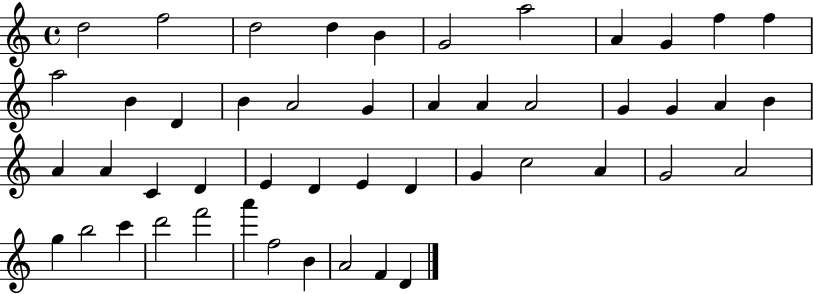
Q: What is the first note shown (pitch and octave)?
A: D5